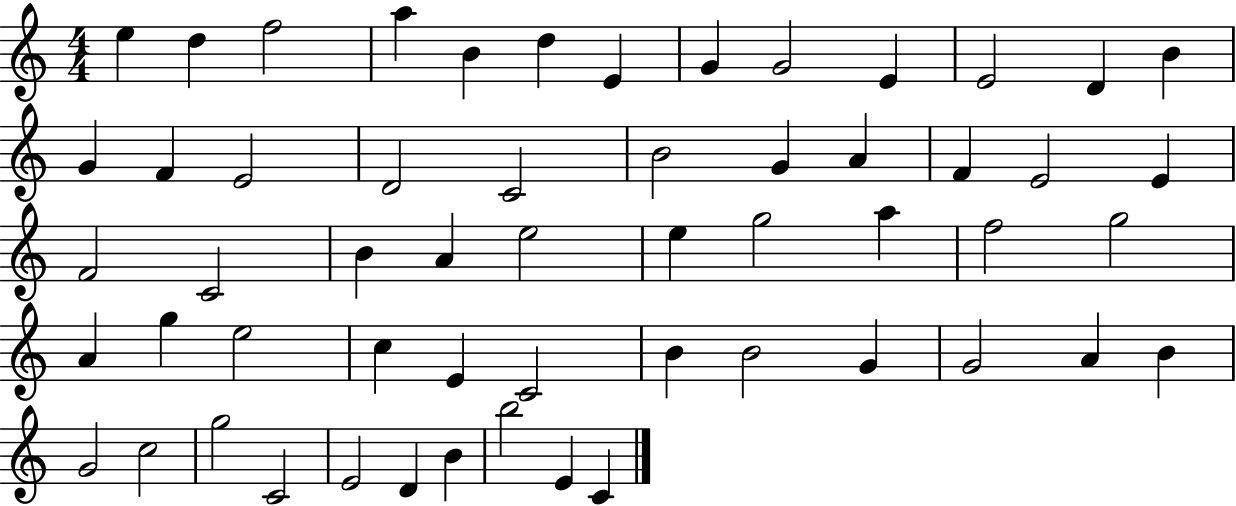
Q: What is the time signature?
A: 4/4